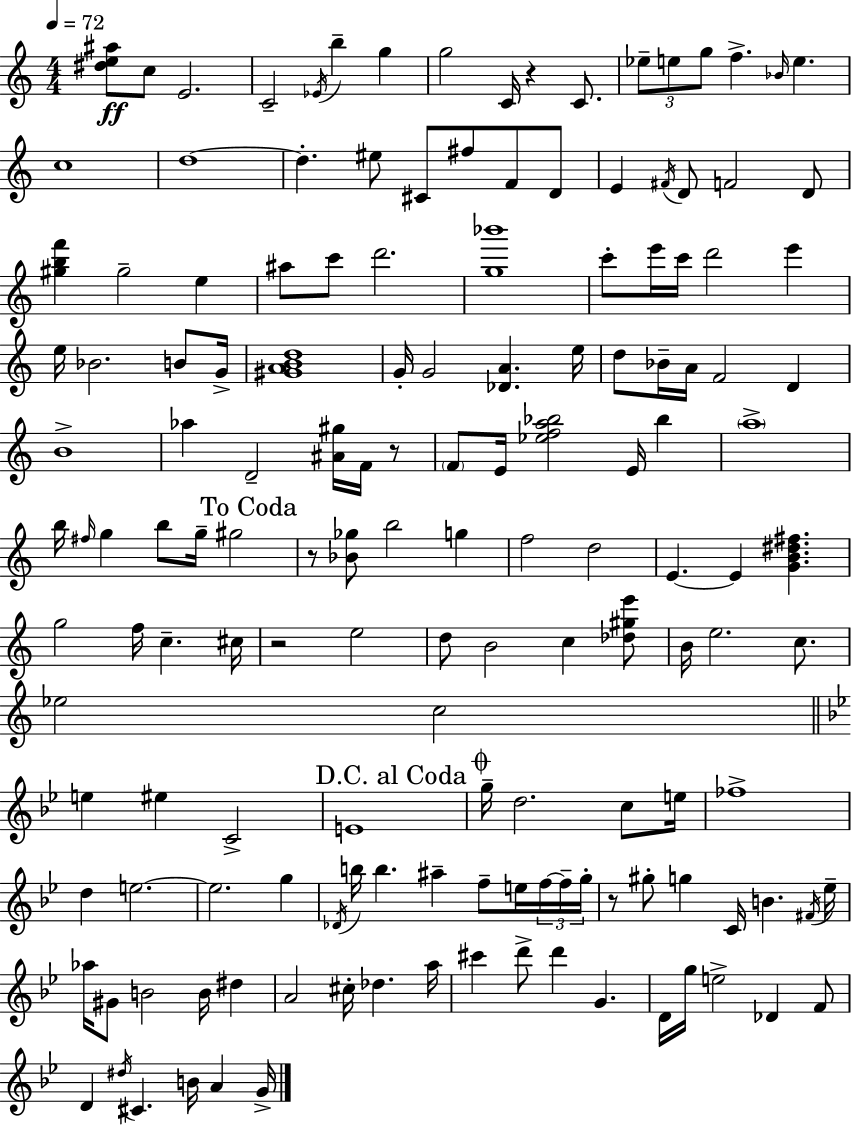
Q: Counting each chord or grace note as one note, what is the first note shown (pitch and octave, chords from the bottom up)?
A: [D#5,E5,A#5]